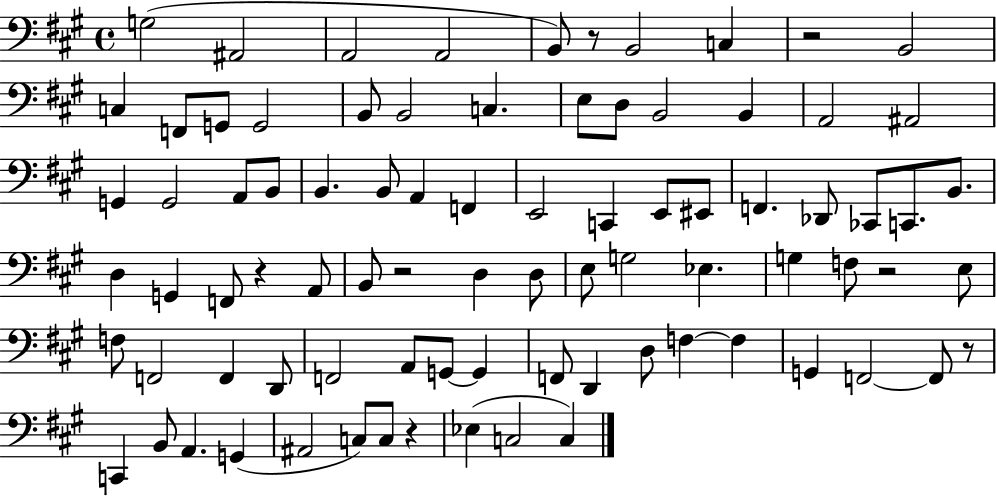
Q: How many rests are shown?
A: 7